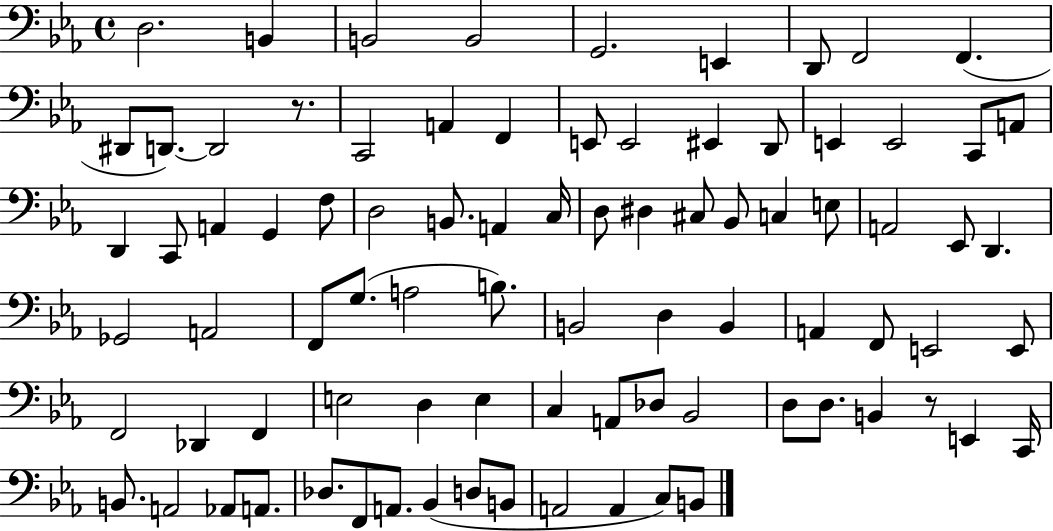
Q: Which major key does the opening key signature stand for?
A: Eb major